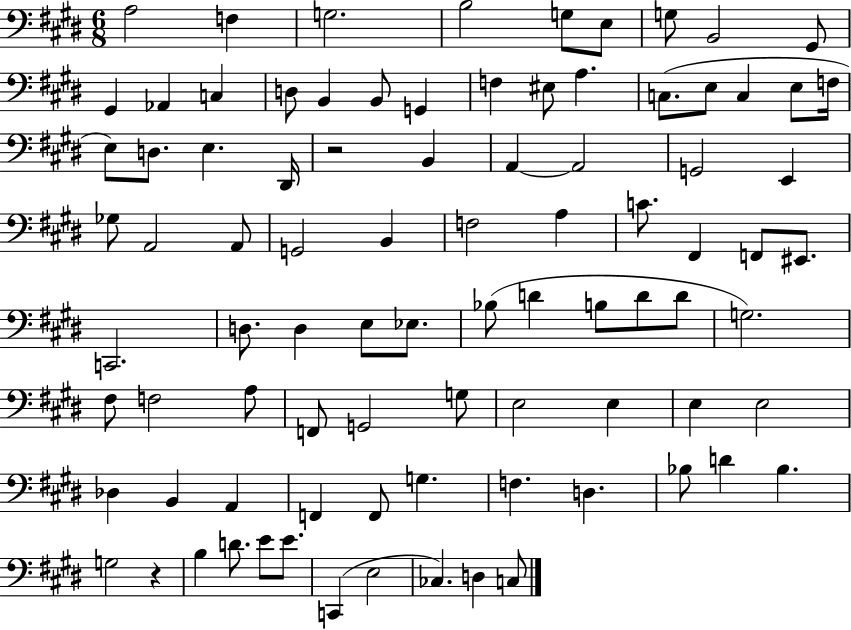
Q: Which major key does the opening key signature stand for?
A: E major